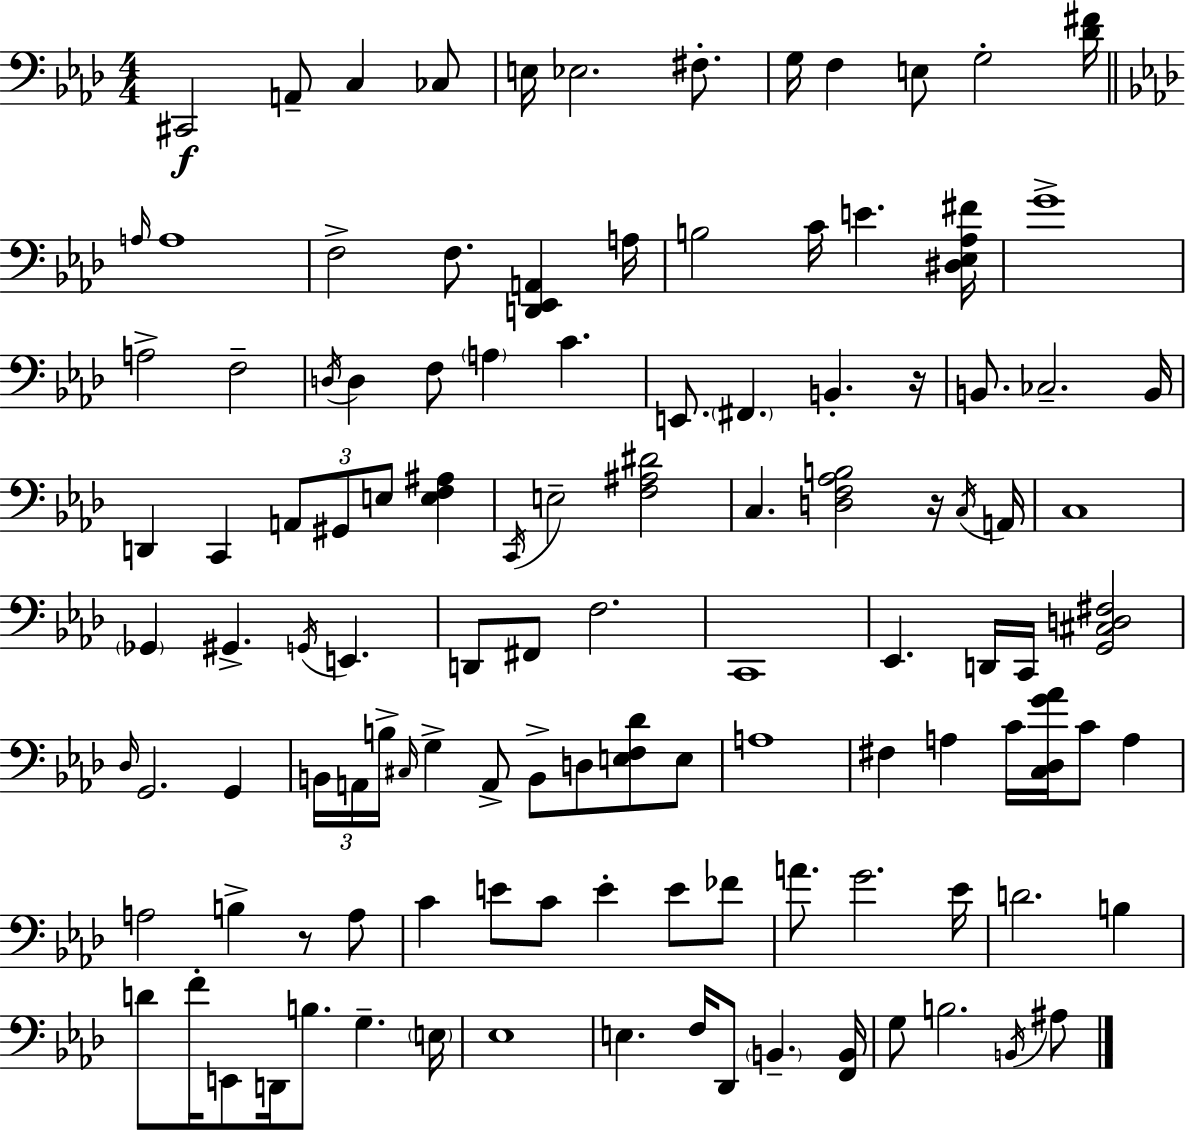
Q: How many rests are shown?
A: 3